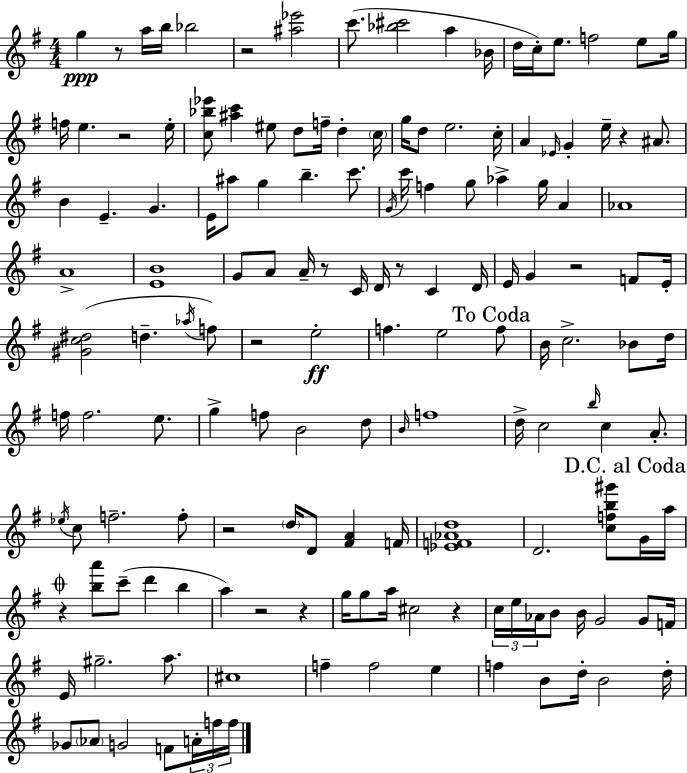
X:1
T:
M:4/4
L:1/8
K:Em
!ppp!g2 z a/2 b/2 _b4 | z4 [^a_e']4 | (c'3/2 [_b^c']4 a2 _B/2 | d/2 .c/2) e3/2 =f4 e g/2 |
=f/2 e3 z4 .e/2 | [c_b_e'] [^ac']2 ^e d !tenuto!=f/2 .d2 c/2 | g/2 d e6 .c/2 | A2 {_E/2} .G2 !tenuto!=e/2 z2 ^A3/2 |
B2 !tenuto!E3 G3 | E/2 ^a g2 !tenuto!b3 c'3/2 | {/G/2} c'/2 =f2 g !accent!_a2 g/2 =A2 | _A8 |
!accent!A8 | [EB]8 | G A !tenuto!A/2 z C/2 D/2 z C2 D/2 | E/2 G2 z4 =F .E/2 |
([^Gc^d]4 !tenuto!=d3 {/_a/2} =f) | z4 !ff!.e4 | =f3 e4 =f "^To Coda"| B/2 !accent!c6 _B d/2 |
=f/2 =f6 e3/2 | !accent!g2 =f B4 d | {B/2} =f8 | !accent!d/2 c4 {b/2} c2 .A3/2 |
{/_e/2} c !tenuto!=f6 .=f | z4 d/2 D [FA]2 =F/2 | [_E=F_Ad]8 | D6 [c=fb^g'] =G/2 a/2 "^D.C. al Coda"|
!coda!z2 [ba'] (!tenuto!c' d'2 b2 | a2) z4 z2 | g/2 g a/2 ^c4 z2 | (3c/2 e/2 _A/2 B B/2 G4 G =F/2 |
E/2 !tenuto!^g6 a3/2 | ^c8 | !tenuto!=f2 =f4 e2 | =f2 B .d/2 B4 .d/2 |
_G _A =G4 =F (3.=A/2 =f/2 =f/2 |]